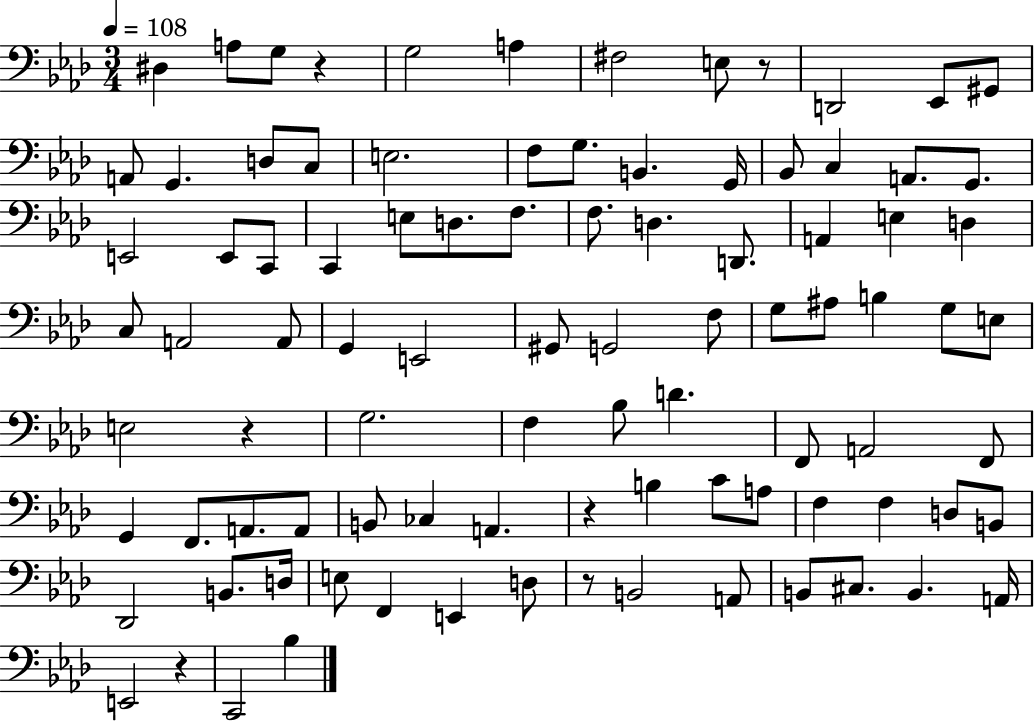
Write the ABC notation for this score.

X:1
T:
M:3/4
L:1/8
Q:1/4=108
K:Ab clef=bass
^D,2 =A, G, z2 | G,4 =A,2 | ^F,4 =E, z | =D,,4 E,, ^G,, |
=A,, G,,3 =D, C, | =E,6 | F, G,3/2 =B,,3 G,,/2 | B,, C,2 =A,,3/2 G,,3/2 |
=E,,4 =E,, C,, | C,,2 =E, =D,3/2 F,3/2 | F,3/2 =D,3 =D,,3/2 | =A,,2 =E,2 =D,2 |
C, =A,,4 =A,, | G,,2 =E,,4 | ^G,, =G,,4 F, | G, ^A, =B,2 G, =E, |
=E,4 z2 | G,6 | F,2 B, =D3 | F,, =A,,4 F,, |
G,,2 F,,3/2 =A,,3/2 =A,, | =B,, _C,2 =A,,3 | z2 =B,2 C =A, | F,2 F,2 =D, =B,, |
D,,4 =B,,3/2 =D,/2 | =E, F,,2 =E,,2 =D, | z =B,,4 =A,, | =B,, ^C,3/2 =B,,3 =A,,/2 |
=E,,4 z2 | C,,4 B,2 |]